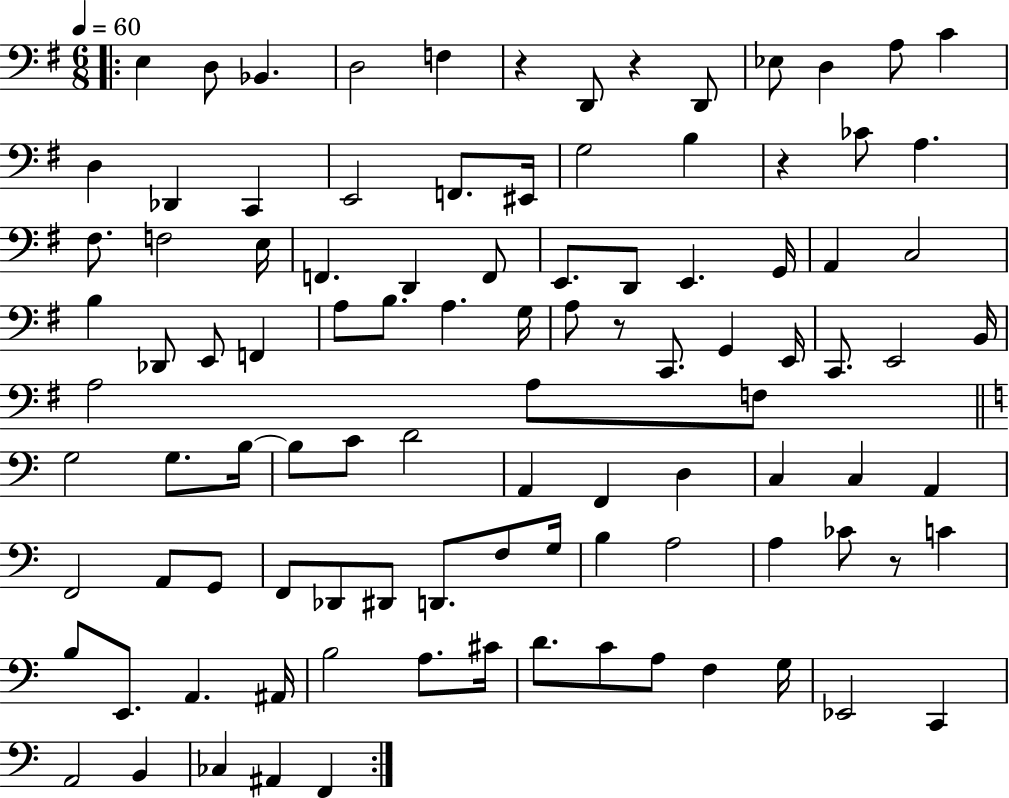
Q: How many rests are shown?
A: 5